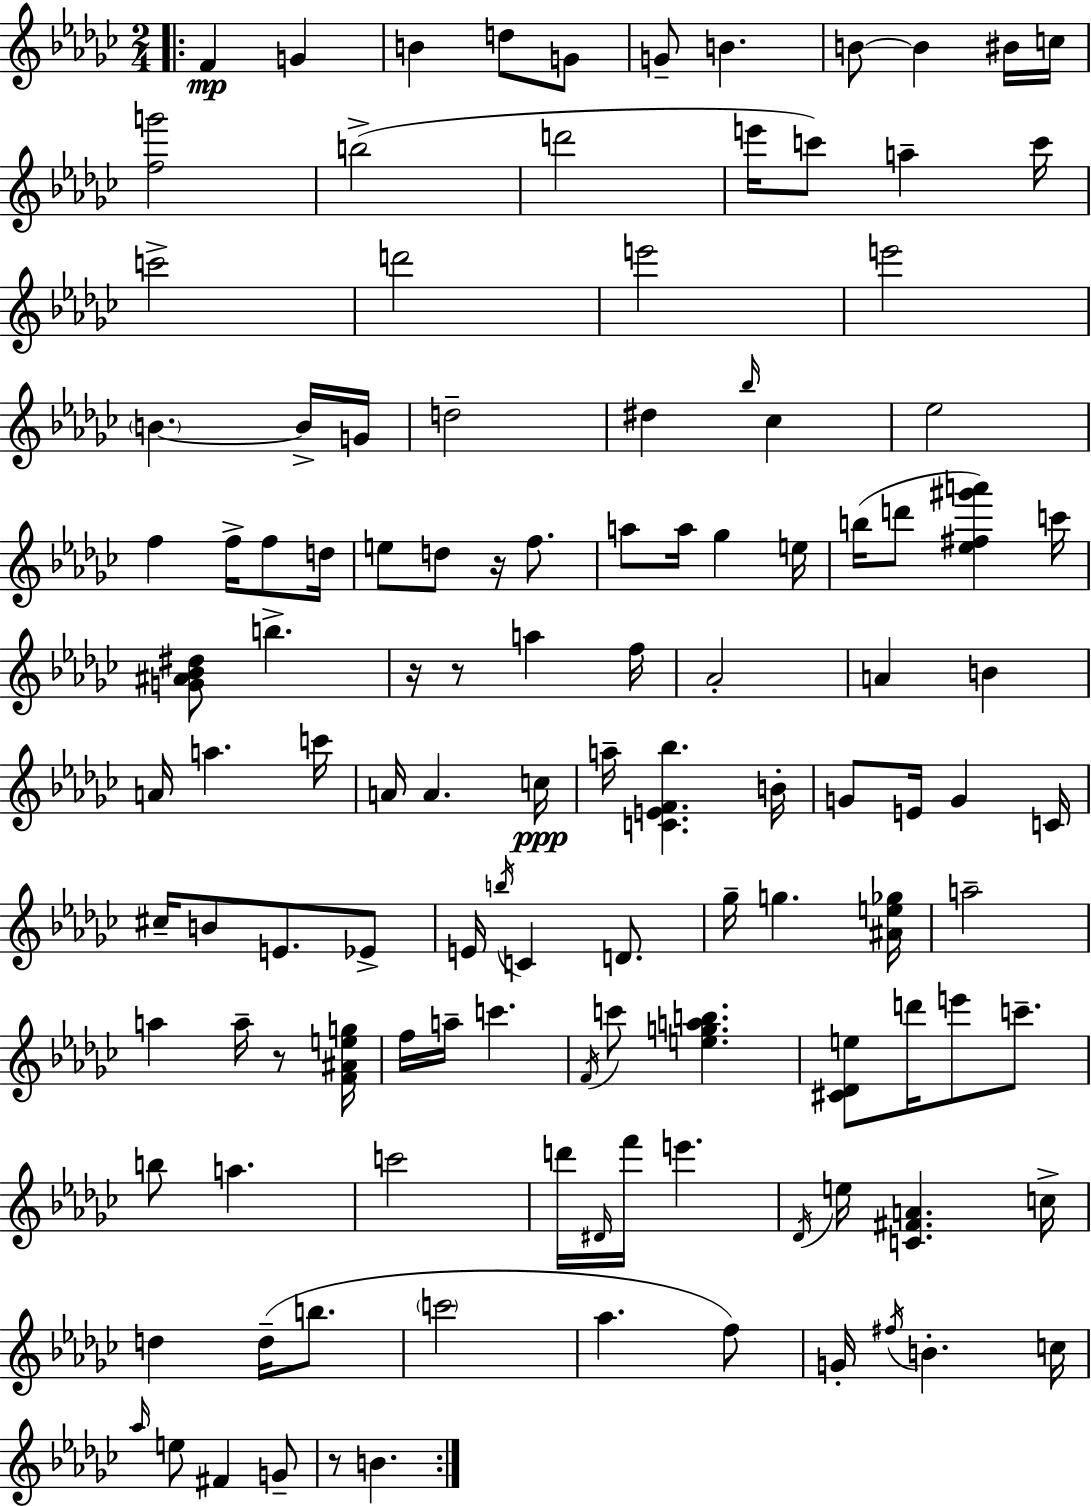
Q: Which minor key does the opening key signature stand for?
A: Eb minor